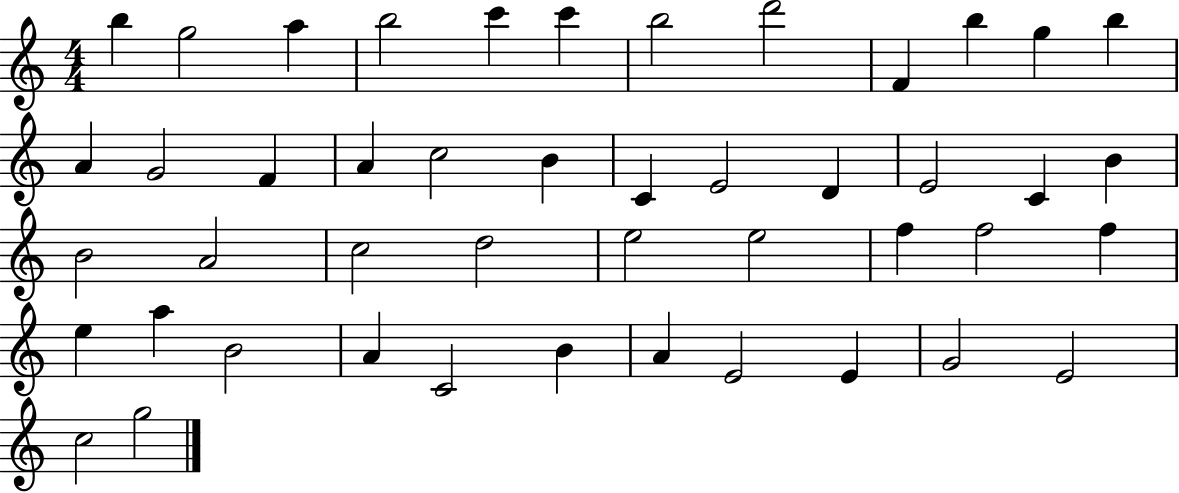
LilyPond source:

{
  \clef treble
  \numericTimeSignature
  \time 4/4
  \key c \major
  b''4 g''2 a''4 | b''2 c'''4 c'''4 | b''2 d'''2 | f'4 b''4 g''4 b''4 | \break a'4 g'2 f'4 | a'4 c''2 b'4 | c'4 e'2 d'4 | e'2 c'4 b'4 | \break b'2 a'2 | c''2 d''2 | e''2 e''2 | f''4 f''2 f''4 | \break e''4 a''4 b'2 | a'4 c'2 b'4 | a'4 e'2 e'4 | g'2 e'2 | \break c''2 g''2 | \bar "|."
}